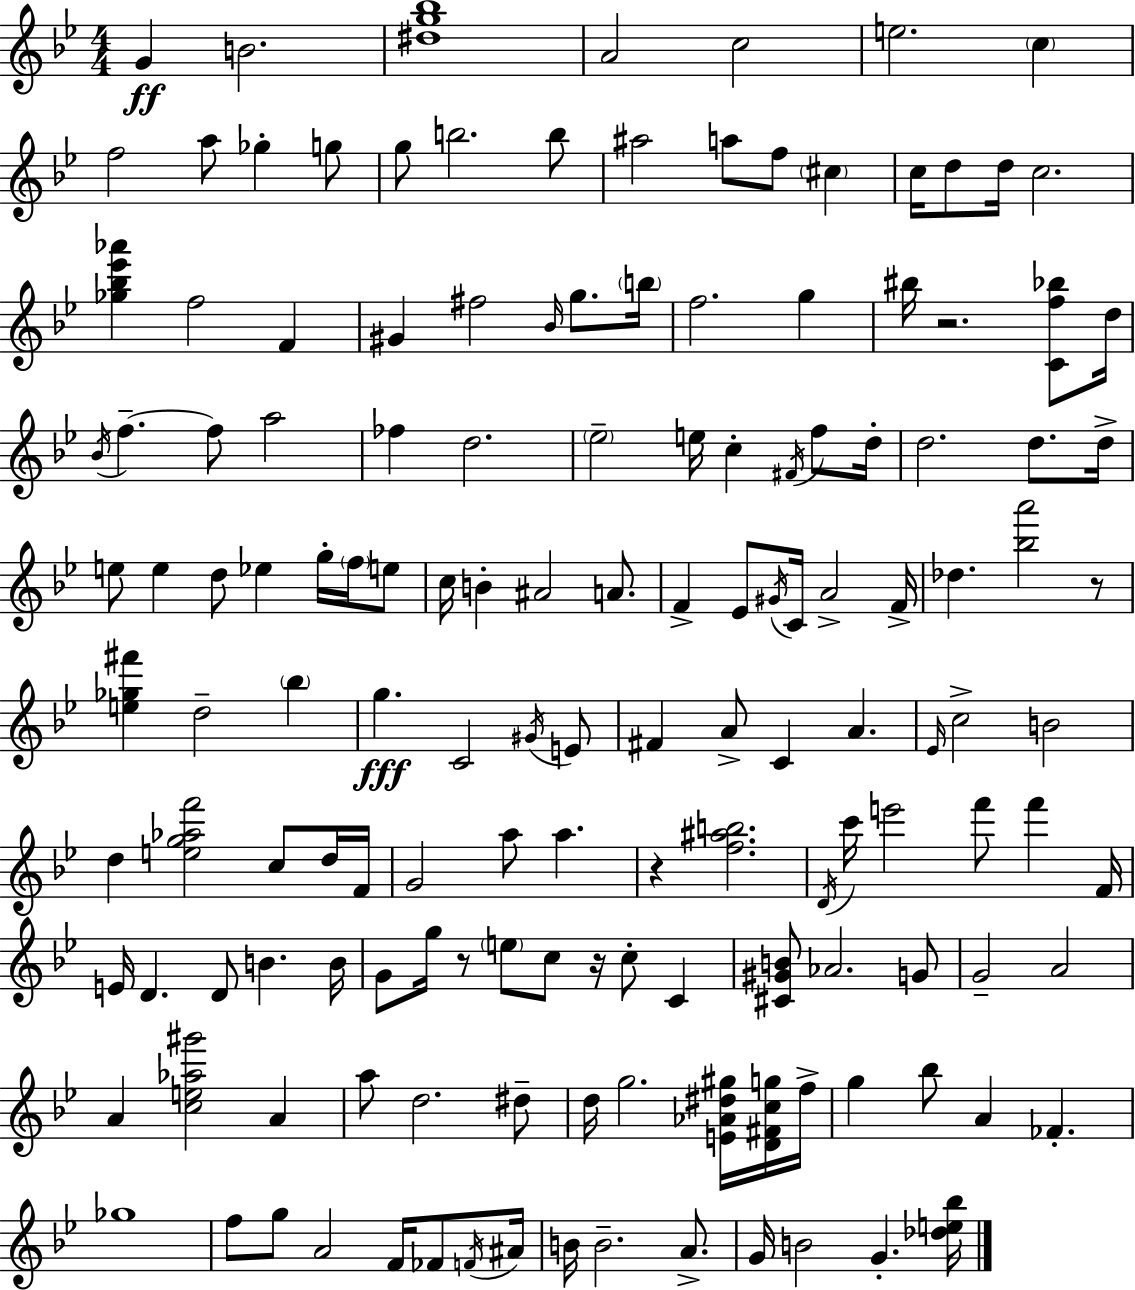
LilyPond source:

{
  \clef treble
  \numericTimeSignature
  \time 4/4
  \key bes \major
  g'4\ff b'2. | <dis'' g'' bes''>1 | a'2 c''2 | e''2. \parenthesize c''4 | \break f''2 a''8 ges''4-. g''8 | g''8 b''2. b''8 | ais''2 a''8 f''8 \parenthesize cis''4 | c''16 d''8 d''16 c''2. | \break <ges'' bes'' ees''' aes'''>4 f''2 f'4 | gis'4 fis''2 \grace { bes'16 } g''8. \parenthesize b''16 | f''2. g''4 | bis''16 r2. <c' f'' bes''>8 d''16 | \break \acciaccatura { bes'16 } f''4.--~ f''8 a''2 | fes''4 d''2. | \parenthesize ees''2-- e''16 c''4-. \acciaccatura { fis'16 } f''8 d''16-. | d''2. d''8. d''16-> | \break e''8 e''4 d''8 ees''4 g''16-. \parenthesize f''16 e''8 | c''16 b'4-. ais'2 a'8. | f'4-> ees'8 \acciaccatura { gis'16 } c'16 a'2-> f'16-> | des''4. <bes'' a'''>2 r8 | \break <e'' ges'' fis'''>4 d''2-- \parenthesize bes''4 | g''4.\fff c'2 \acciaccatura { gis'16 } e'8 | fis'4 a'8-> c'4 a'4. | \grace { ees'16 } c''2-> b'2 | \break d''4 <e'' g'' aes'' f'''>2 c''8 d''16 f'16 | g'2 a''8 a''4. | r4 <f'' ais'' b''>2. | \acciaccatura { d'16 } c'''16 e'''2 f'''8 f'''4 f'16 | \break e'16 d'4. d'8 b'4. b'16 | g'8 g''16 r8 \parenthesize e''8 c''8 r16 c''8-. c'4 | <cis' gis' b'>8 aes'2. g'8 | g'2-- a'2 | \break a'4 <c'' e'' aes'' gis'''>2 a'4 | a''8 d''2. dis''8-- | d''16 g''2. <e' aes' dis'' gis''>16 <d' fis' c'' g''>16 f''16-> | g''4 bes''8 a'4 fes'4.-. | \break ges''1 | f''8 g''8 a'2 f'16 fes'8 \acciaccatura { f'16 } ais'16 | b'16 b'2.-- a'8.-> | g'16 b'2 g'4.-. <des'' e'' bes''>16 | \break \bar "|."
}